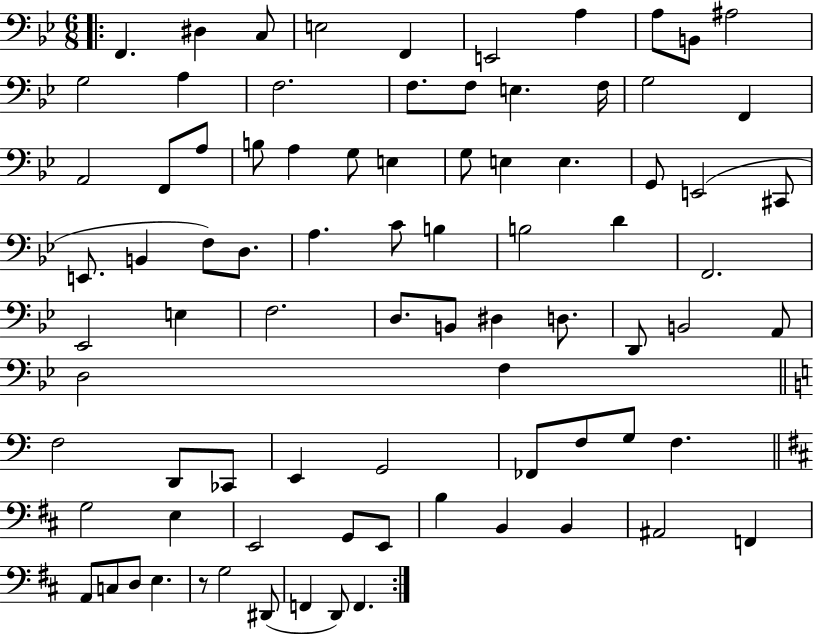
F2/q. D#3/q C3/e E3/h F2/q E2/h A3/q A3/e B2/e A#3/h G3/h A3/q F3/h. F3/e. F3/e E3/q. F3/s G3/h F2/q A2/h F2/e A3/e B3/e A3/q G3/e E3/q G3/e E3/q E3/q. G2/e E2/h C#2/e E2/e. B2/q F3/e D3/e. A3/q. C4/e B3/q B3/h D4/q F2/h. Eb2/h E3/q F3/h. D3/e. B2/e D#3/q D3/e. D2/e B2/h A2/e D3/h F3/q F3/h D2/e Cb2/e E2/q G2/h Fb2/e F3/e G3/e F3/q. G3/h E3/q E2/h G2/e E2/e B3/q B2/q B2/q A#2/h F2/q A2/e C3/e D3/e E3/q. R/e G3/h D#2/e F2/q D2/e F2/q.